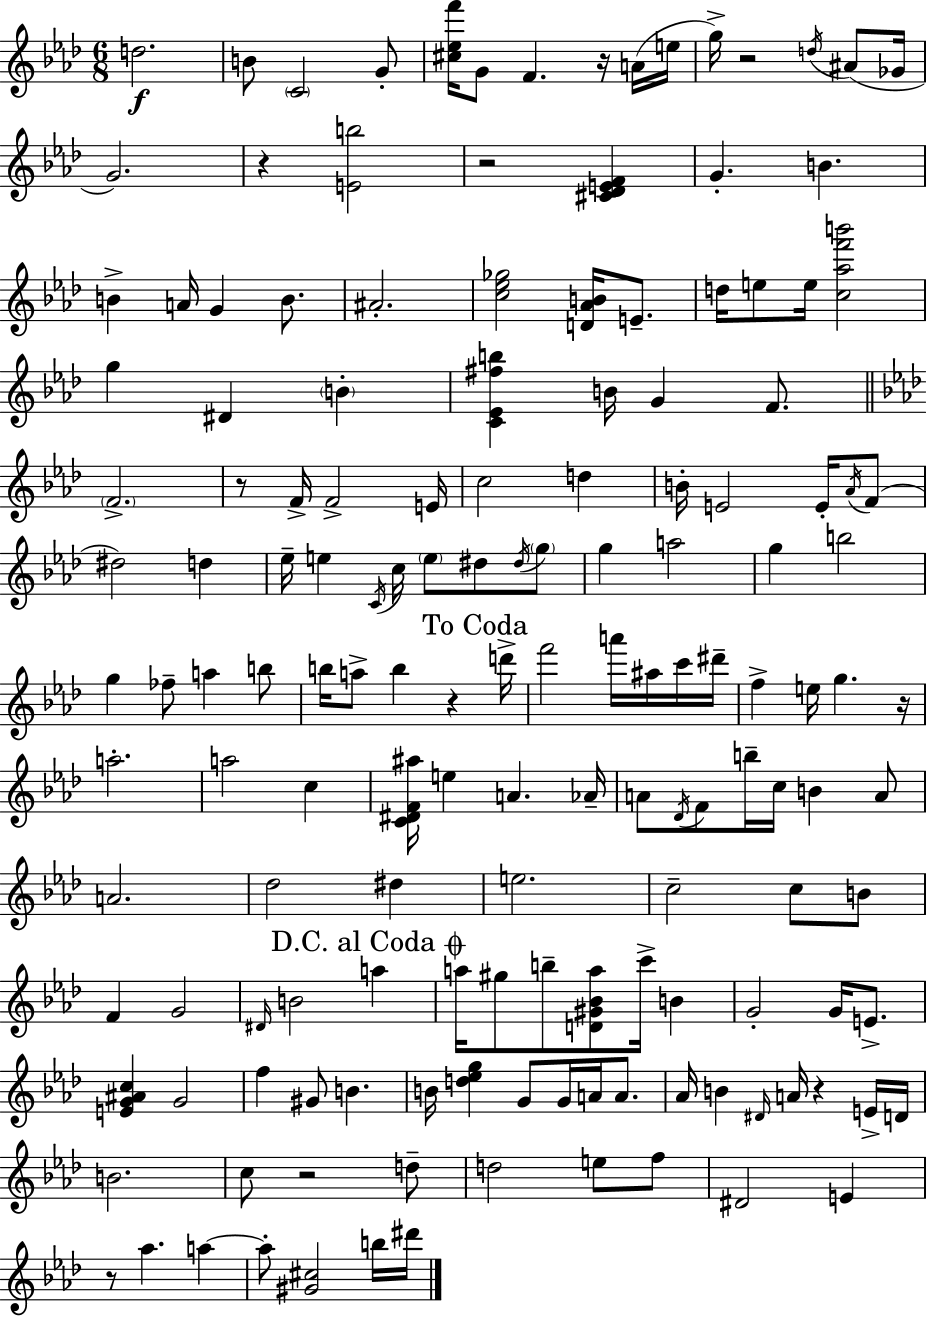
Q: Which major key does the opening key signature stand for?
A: Ab major